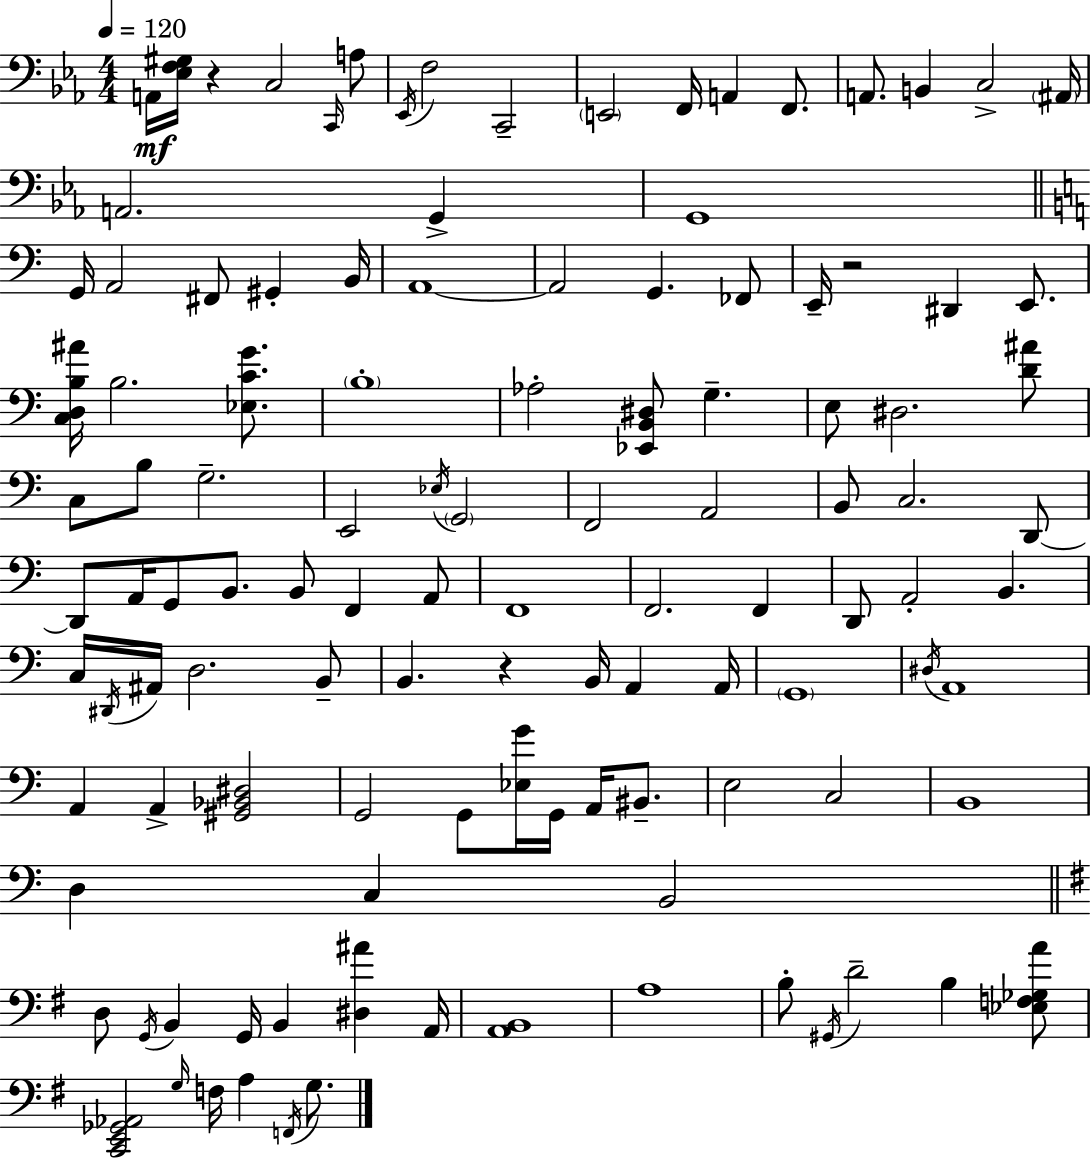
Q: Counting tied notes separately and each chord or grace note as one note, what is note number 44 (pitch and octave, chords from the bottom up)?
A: G3